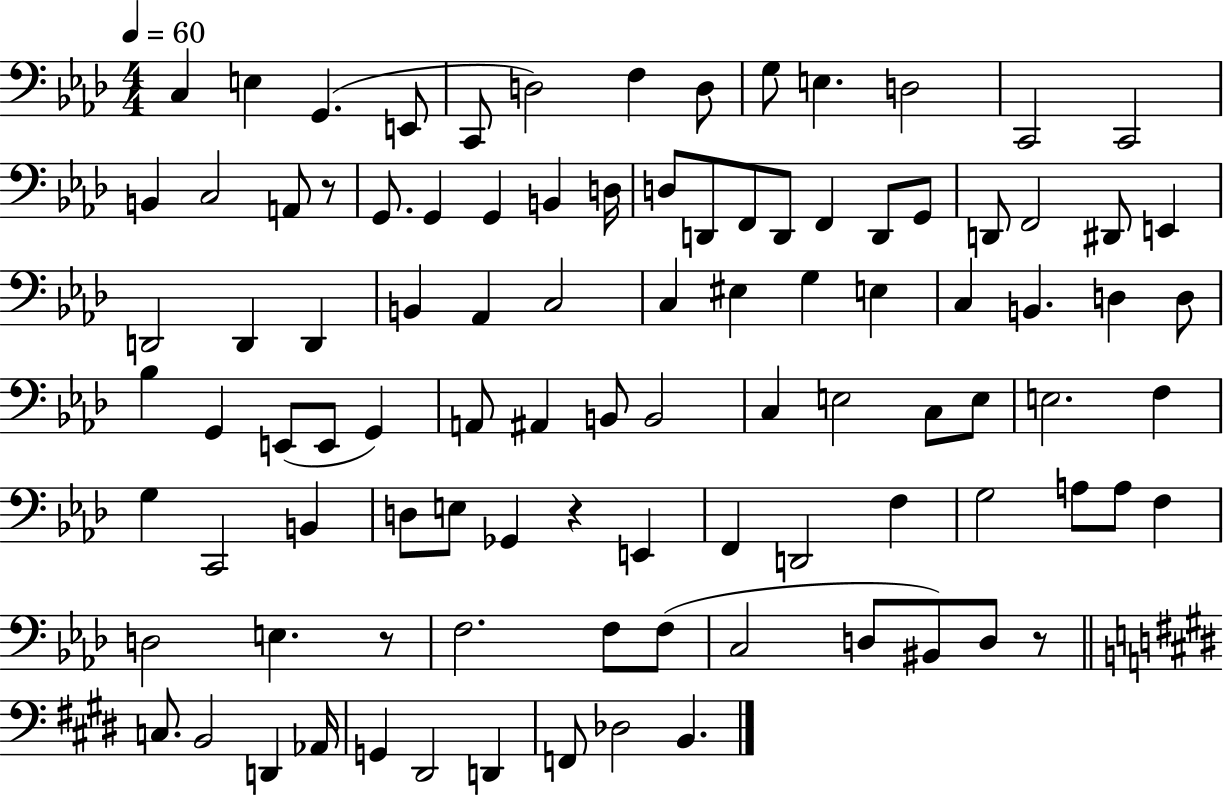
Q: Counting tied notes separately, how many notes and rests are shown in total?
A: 98